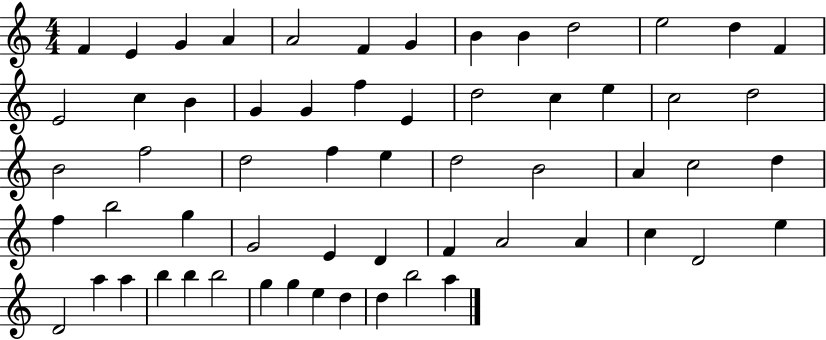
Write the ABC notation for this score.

X:1
T:
M:4/4
L:1/8
K:C
F2 E2 G2 A2 | A4 F2 G2 | B2 B2 d4 | e4 d2 F2 |
E4 c2 B2 | G2 G2 f2 E2 | d4 c2 e2 | c4 d4 |
B4 f4 | d4 f2 e2 | d4 B4 | A2 c4 d2 |
f2 b4 g2 | G4 E2 D2 | F2 A4 A2 | c2 D4 e2 |
D4 a2 a2 | b2 b2 b4 | g2 g2 e2 d2 | d2 b4 a2 |]